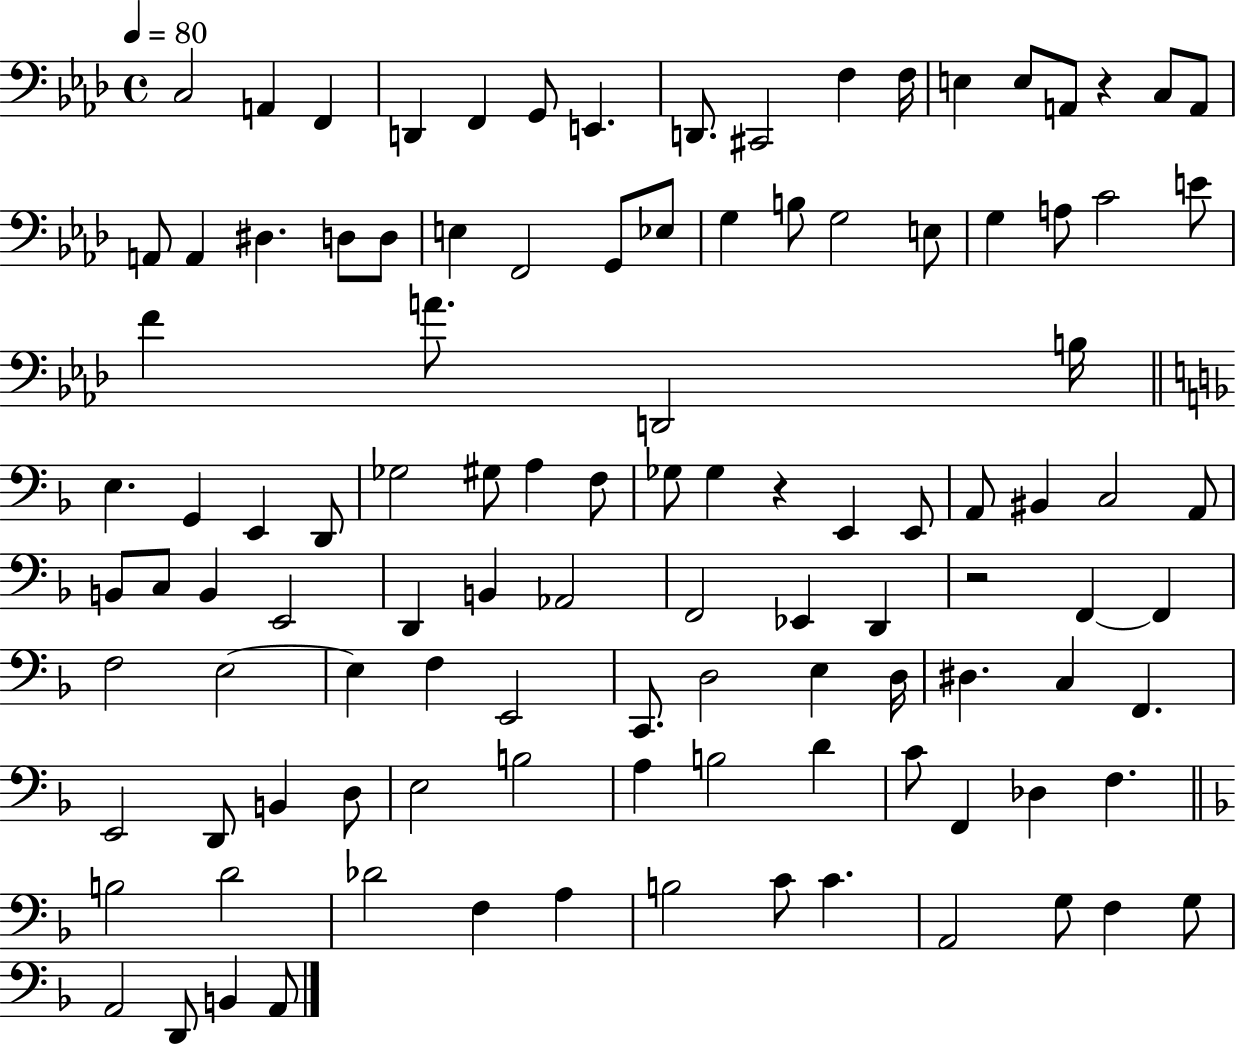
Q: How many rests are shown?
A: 3